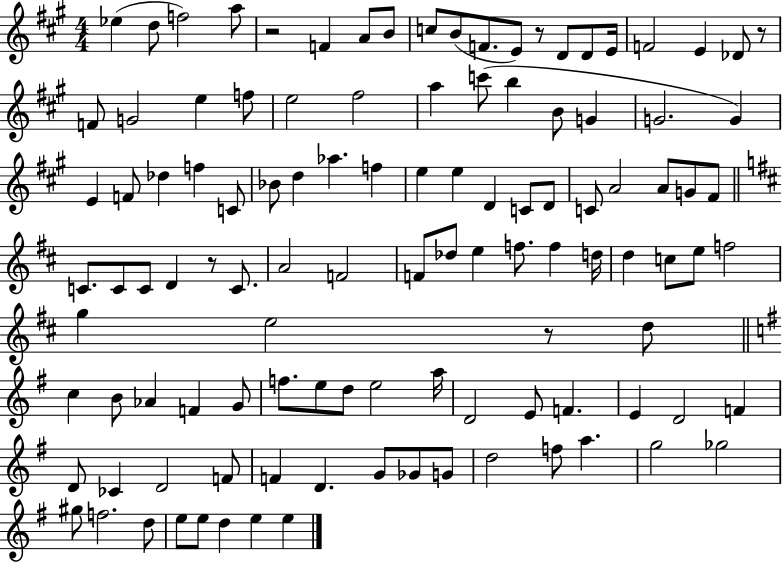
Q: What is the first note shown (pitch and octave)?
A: Eb5